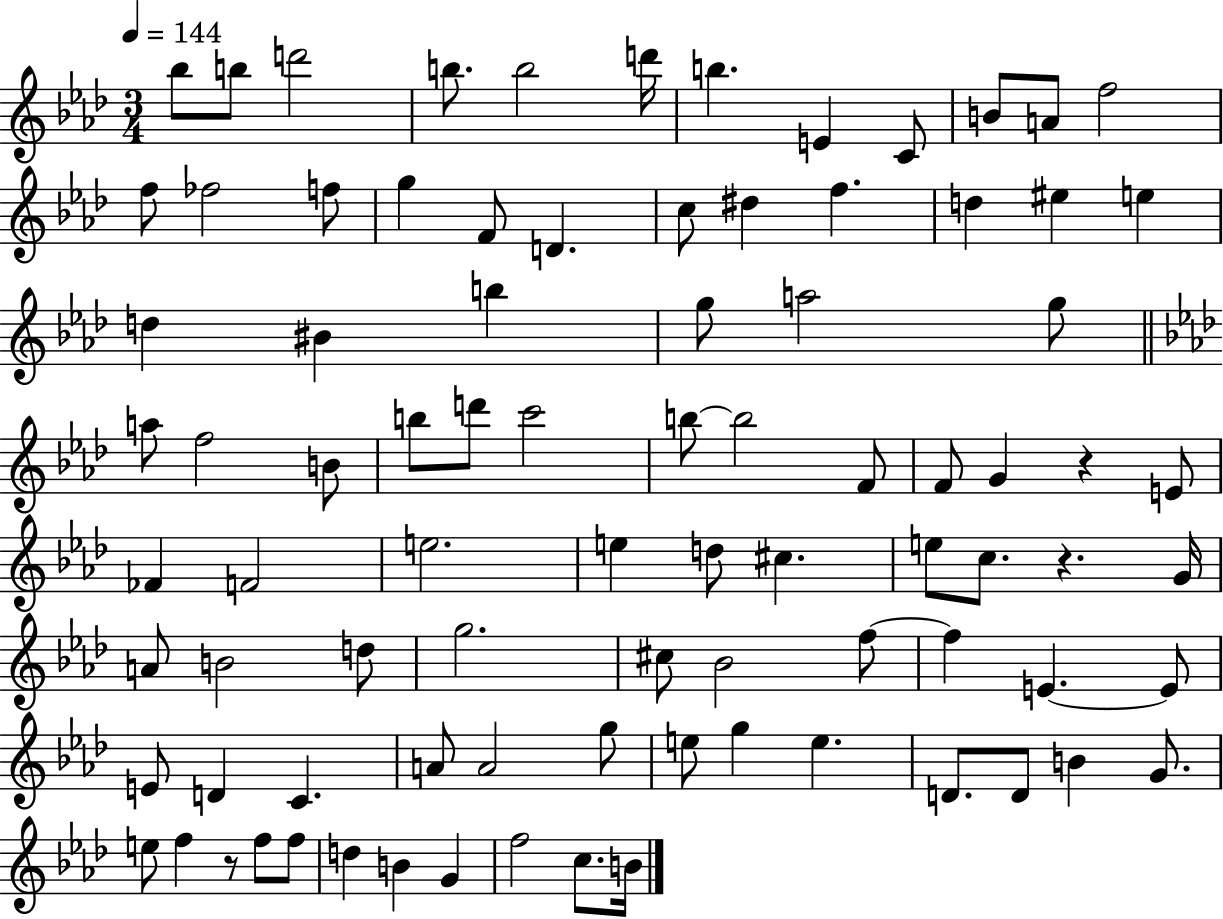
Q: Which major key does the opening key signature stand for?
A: Ab major